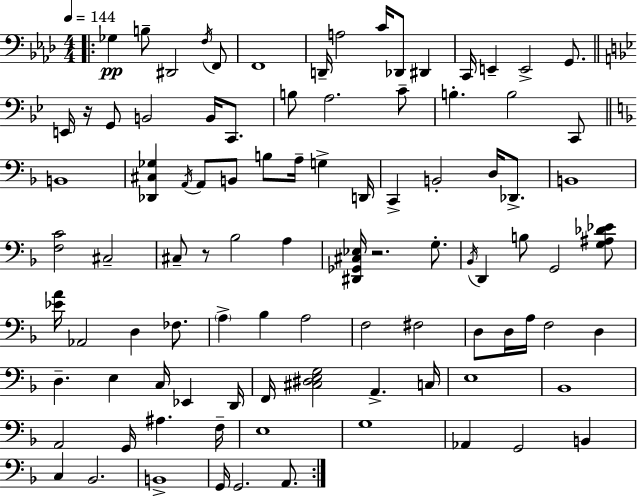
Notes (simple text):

Gb3/q B3/e D#2/h {F3/s} F2/e F2/w D2/s A3/h C4/s Db2/e D#2/q C2/s E2/q E2/h G2/e. E2/s R/s G2/e B2/h B2/s C2/e. B3/e A3/h. C4/e B3/q. B3/h C2/e B2/w [Db2,C#3,Gb3]/q {A2/s} A2/e B2/e B3/e A3/s G3/q D2/s C2/q B2/h D3/s Db2/e. B2/w [F3,C4]/h C#3/h C#3/e R/e Bb3/h A3/q [D#2,Gb2,C#3,Eb3]/s R/h. G3/e. {Bb2/s} D2/q B3/e G2/h [G3,A#3,Db4,Eb4]/e [Eb4,A4]/s Ab2/h D3/q Fb3/e. A3/q Bb3/q A3/h F3/h F#3/h D3/e D3/s A3/s F3/h D3/q D3/q. E3/q C3/s Eb2/q D2/s F2/s [C#3,D#3,E3,G3]/h A2/q. C3/s E3/w Bb2/w A2/h G2/s A#3/q. F3/s E3/w G3/w Ab2/q G2/h B2/q C3/q Bb2/h. B2/w G2/s G2/h. A2/e.